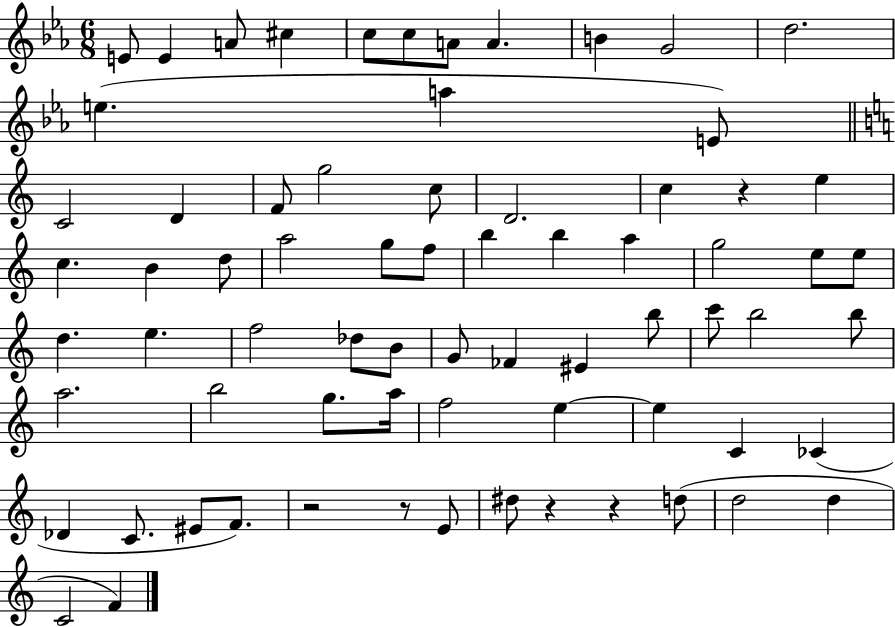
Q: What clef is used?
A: treble